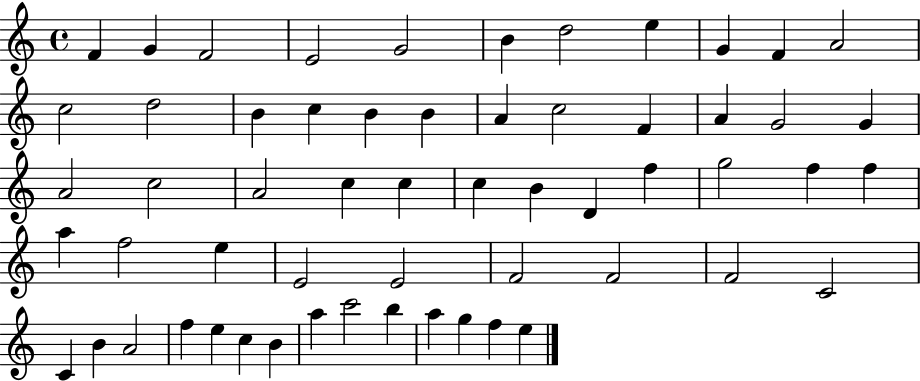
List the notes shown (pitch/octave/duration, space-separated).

F4/q G4/q F4/h E4/h G4/h B4/q D5/h E5/q G4/q F4/q A4/h C5/h D5/h B4/q C5/q B4/q B4/q A4/q C5/h F4/q A4/q G4/h G4/q A4/h C5/h A4/h C5/q C5/q C5/q B4/q D4/q F5/q G5/h F5/q F5/q A5/q F5/h E5/q E4/h E4/h F4/h F4/h F4/h C4/h C4/q B4/q A4/h F5/q E5/q C5/q B4/q A5/q C6/h B5/q A5/q G5/q F5/q E5/q